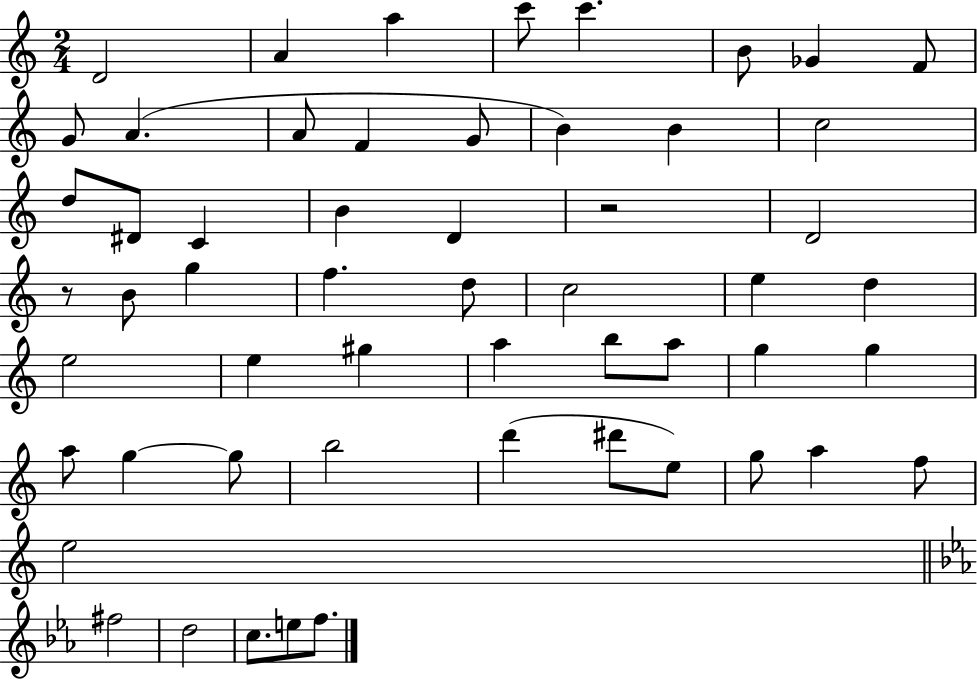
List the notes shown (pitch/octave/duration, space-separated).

D4/h A4/q A5/q C6/e C6/q. B4/e Gb4/q F4/e G4/e A4/q. A4/e F4/q G4/e B4/q B4/q C5/h D5/e D#4/e C4/q B4/q D4/q R/h D4/h R/e B4/e G5/q F5/q. D5/e C5/h E5/q D5/q E5/h E5/q G#5/q A5/q B5/e A5/e G5/q G5/q A5/e G5/q G5/e B5/h D6/q D#6/e E5/e G5/e A5/q F5/e E5/h F#5/h D5/h C5/e. E5/e F5/e.